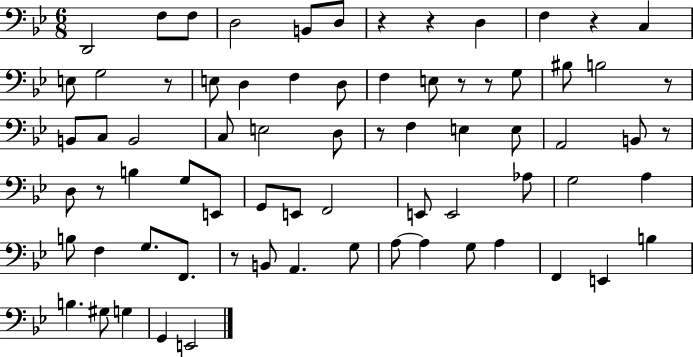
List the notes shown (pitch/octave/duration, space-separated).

D2/h F3/e F3/e D3/h B2/e D3/e R/q R/q D3/q F3/q R/q C3/q E3/e G3/h R/e E3/e D3/q F3/q D3/e F3/q E3/e R/e R/e G3/e B#3/e B3/h R/e B2/e C3/e B2/h C3/e E3/h D3/e R/e F3/q E3/q E3/e A2/h B2/e R/e D3/e R/e B3/q G3/e E2/e G2/e E2/e F2/h E2/e E2/h Ab3/e G3/h A3/q B3/e F3/q G3/e. F2/e. R/e B2/e A2/q. G3/e A3/e A3/q G3/e A3/q F2/q E2/q B3/q B3/q. G#3/e G3/q G2/q E2/h